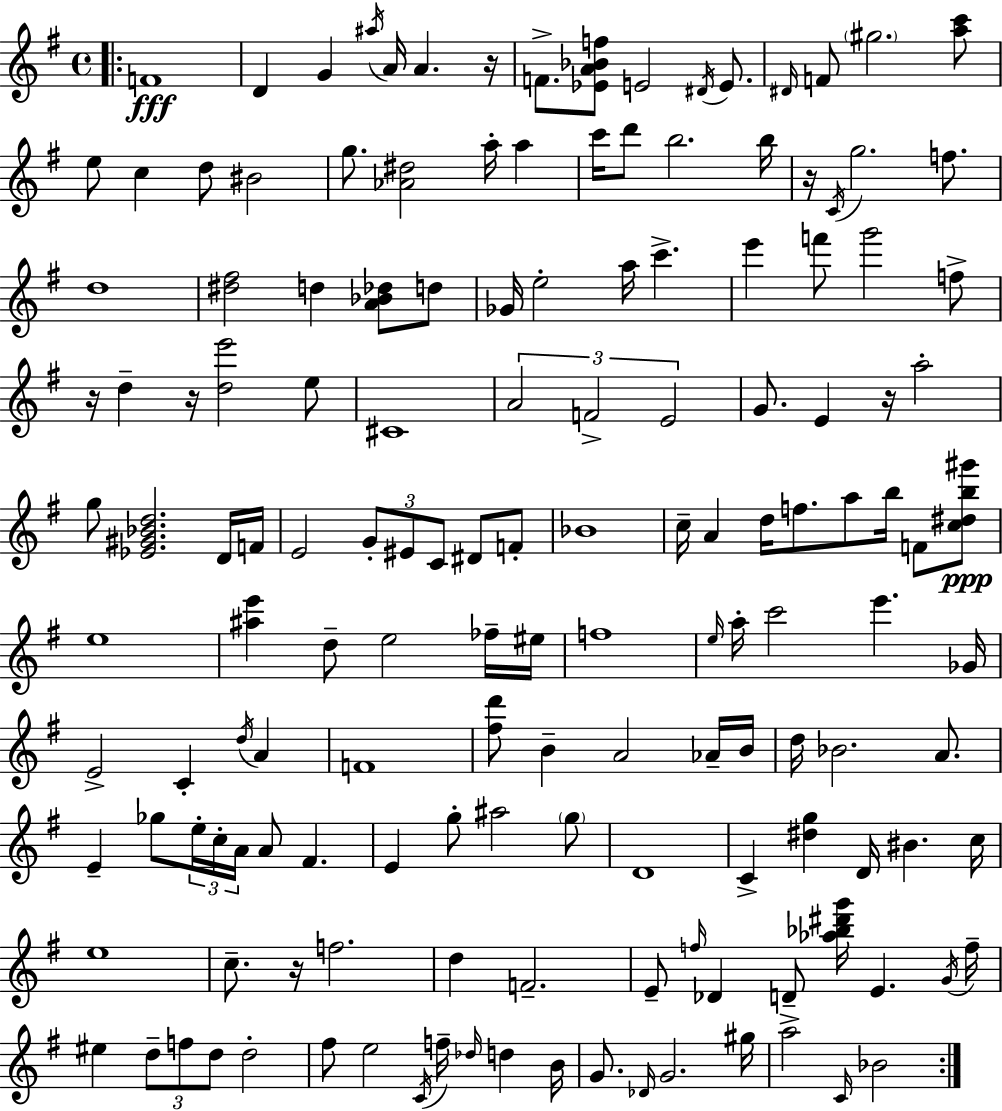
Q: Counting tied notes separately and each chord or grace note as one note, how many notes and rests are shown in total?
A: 152